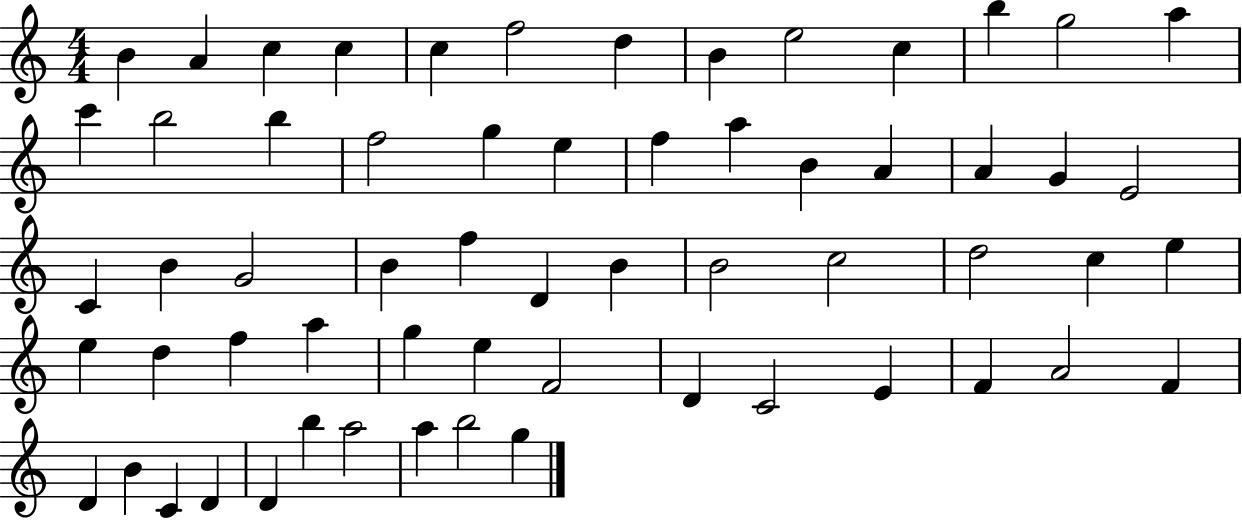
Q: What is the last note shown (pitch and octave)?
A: G5